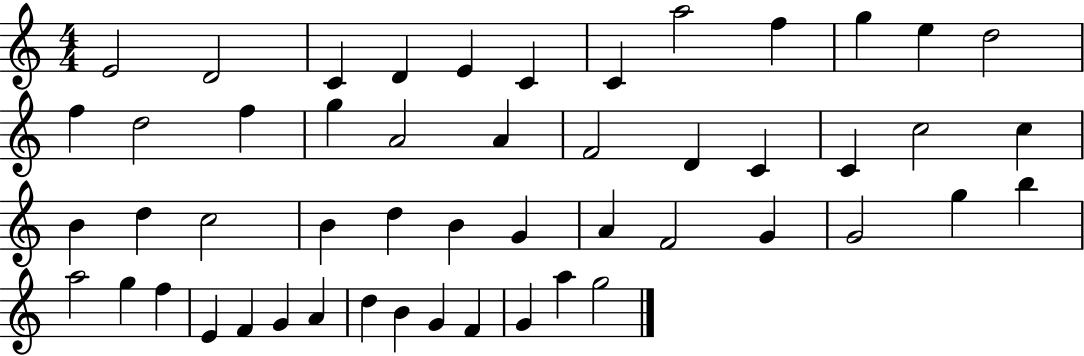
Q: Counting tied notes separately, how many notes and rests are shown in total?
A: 51